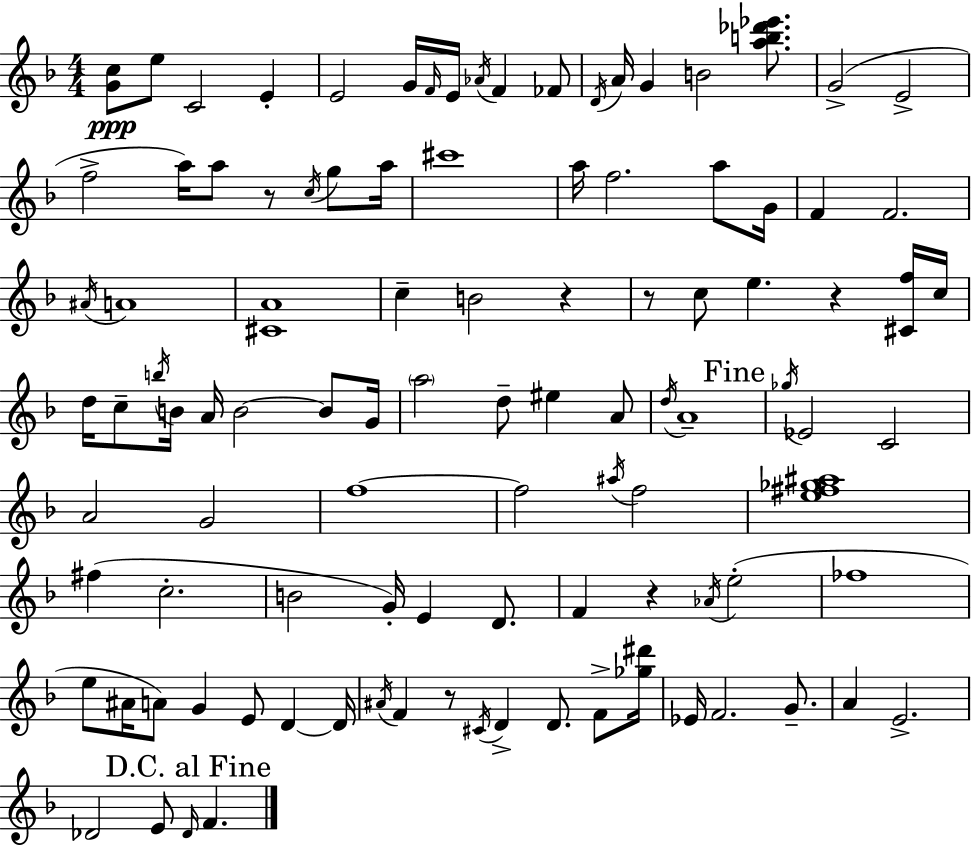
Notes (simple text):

[G4,C5]/e E5/e C4/h E4/q E4/h G4/s {F4/s} E4/s {Ab4/s} F4/q Fb4/e {D4/s} A4/s G4/q B4/h [A5,B5,Db6,Eb6]/e. G4/h E4/h F5/h A5/s A5/e R/e {C5/s} G5/e A5/s C#6/w A5/s F5/h. A5/e G4/s F4/q F4/h. {A#4/s} A4/w [C#4,A4]/w C5/q B4/h R/q R/e C5/e E5/q. R/q [C#4,F5]/s C5/s D5/s C5/e {B5/s} B4/s A4/s B4/h B4/e G4/s A5/h D5/e E#5/q A4/e {D5/s} A4/w {Gb5/s} Eb4/h C4/h A4/h G4/h F5/w F5/h {A#5/s} F5/h [E5,F#5,Gb5,A#5]/w F#5/q C5/h. B4/h G4/s E4/q D4/e. F4/q R/q {Ab4/s} E5/h Fb5/w E5/e A#4/s A4/e G4/q E4/e D4/q D4/s {A#4/s} F4/q R/e {C#4/s} D4/q D4/e. F4/e [Gb5,D#6]/s Eb4/s F4/h. G4/e. A4/q E4/h. Db4/h E4/e {Db4/s} F4/q.